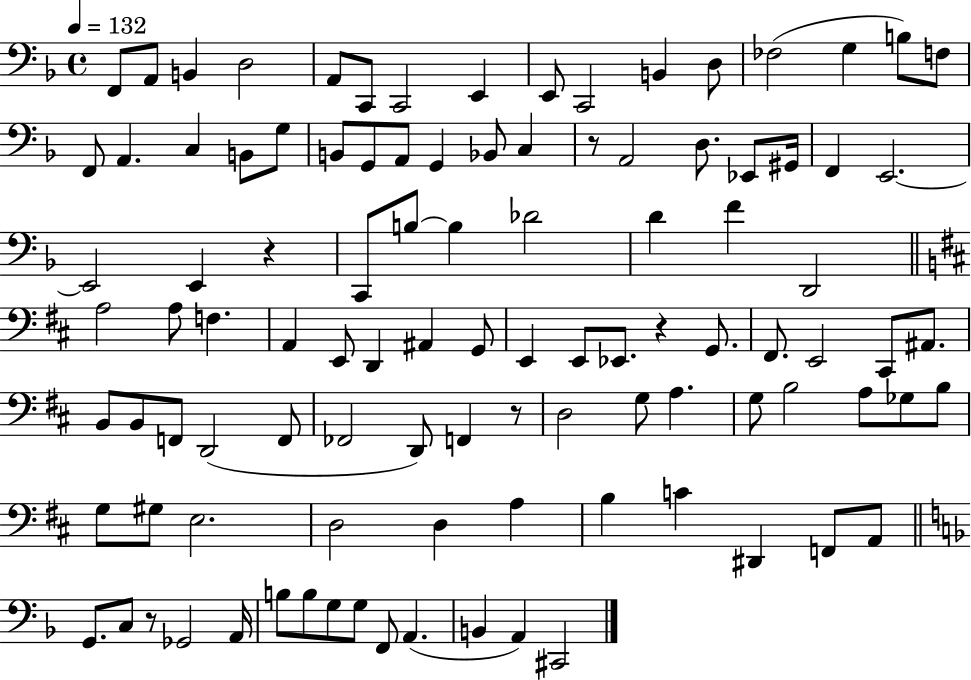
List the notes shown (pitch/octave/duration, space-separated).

F2/e A2/e B2/q D3/h A2/e C2/e C2/h E2/q E2/e C2/h B2/q D3/e Fb3/h G3/q B3/e F3/e F2/e A2/q. C3/q B2/e G3/e B2/e G2/e A2/e G2/q Bb2/e C3/q R/e A2/h D3/e. Eb2/e G#2/s F2/q E2/h. E2/h E2/q R/q C2/e B3/e B3/q Db4/h D4/q F4/q D2/h A3/h A3/e F3/q. A2/q E2/e D2/q A#2/q G2/e E2/q E2/e Eb2/e. R/q G2/e. F#2/e. E2/h C#2/e A#2/e. B2/e B2/e F2/e D2/h F2/e Fb2/h D2/e F2/q R/e D3/h G3/e A3/q. G3/e B3/h A3/e Gb3/e B3/e G3/e G#3/e E3/h. D3/h D3/q A3/q B3/q C4/q D#2/q F2/e A2/e G2/e. C3/e R/e Gb2/h A2/s B3/e B3/e G3/e G3/e F2/e A2/q. B2/q A2/q C#2/h